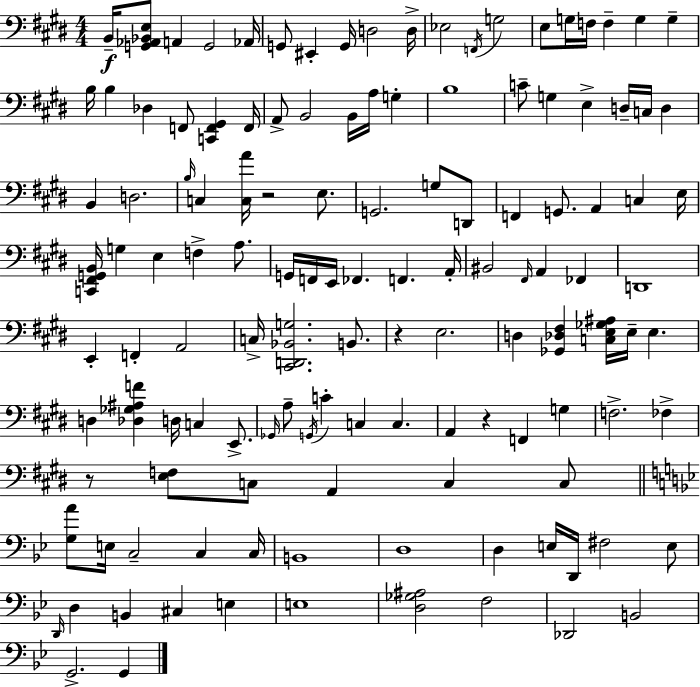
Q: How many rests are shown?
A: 4